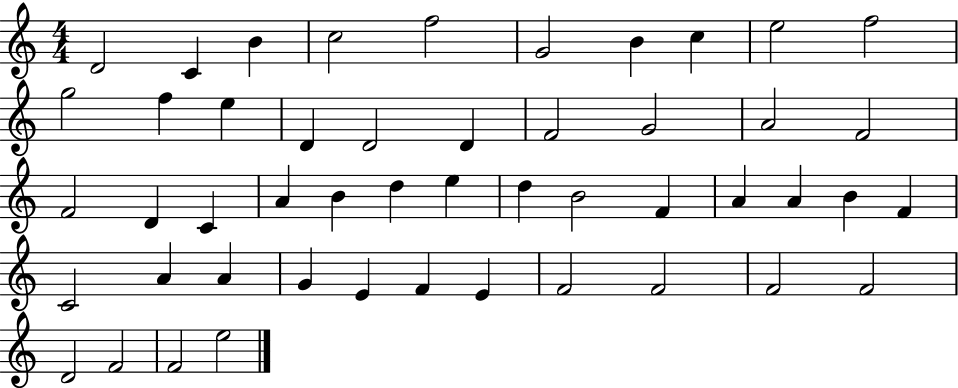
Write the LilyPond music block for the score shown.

{
  \clef treble
  \numericTimeSignature
  \time 4/4
  \key c \major
  d'2 c'4 b'4 | c''2 f''2 | g'2 b'4 c''4 | e''2 f''2 | \break g''2 f''4 e''4 | d'4 d'2 d'4 | f'2 g'2 | a'2 f'2 | \break f'2 d'4 c'4 | a'4 b'4 d''4 e''4 | d''4 b'2 f'4 | a'4 a'4 b'4 f'4 | \break c'2 a'4 a'4 | g'4 e'4 f'4 e'4 | f'2 f'2 | f'2 f'2 | \break d'2 f'2 | f'2 e''2 | \bar "|."
}